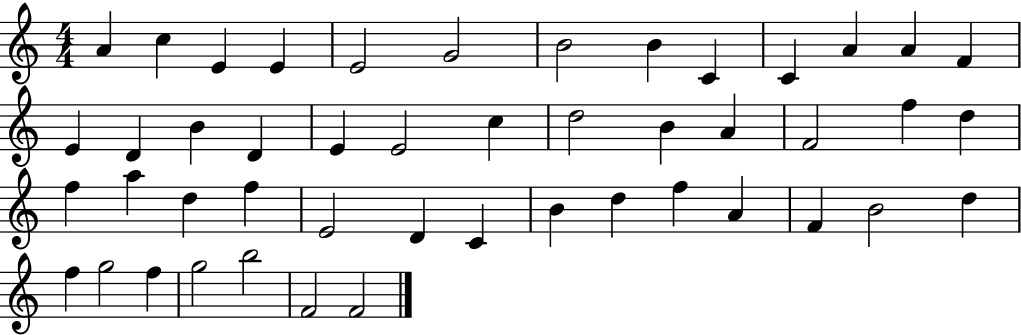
X:1
T:
M:4/4
L:1/8
K:C
A2 c2 E2 E2 | E4 G4 | B4 B2 C2 | C2 A2 A2 F2 |
E2 D2 B2 D2 | E2 E4 c2 | d4 B2 A2 | F4 f2 d2 |
f2 a2 d2 f2 | E4 D2 C2 | B2 d2 f2 A2 | F2 B4 d2 |
f2 g4 f2 | g4 b4 | F4 F4 |]